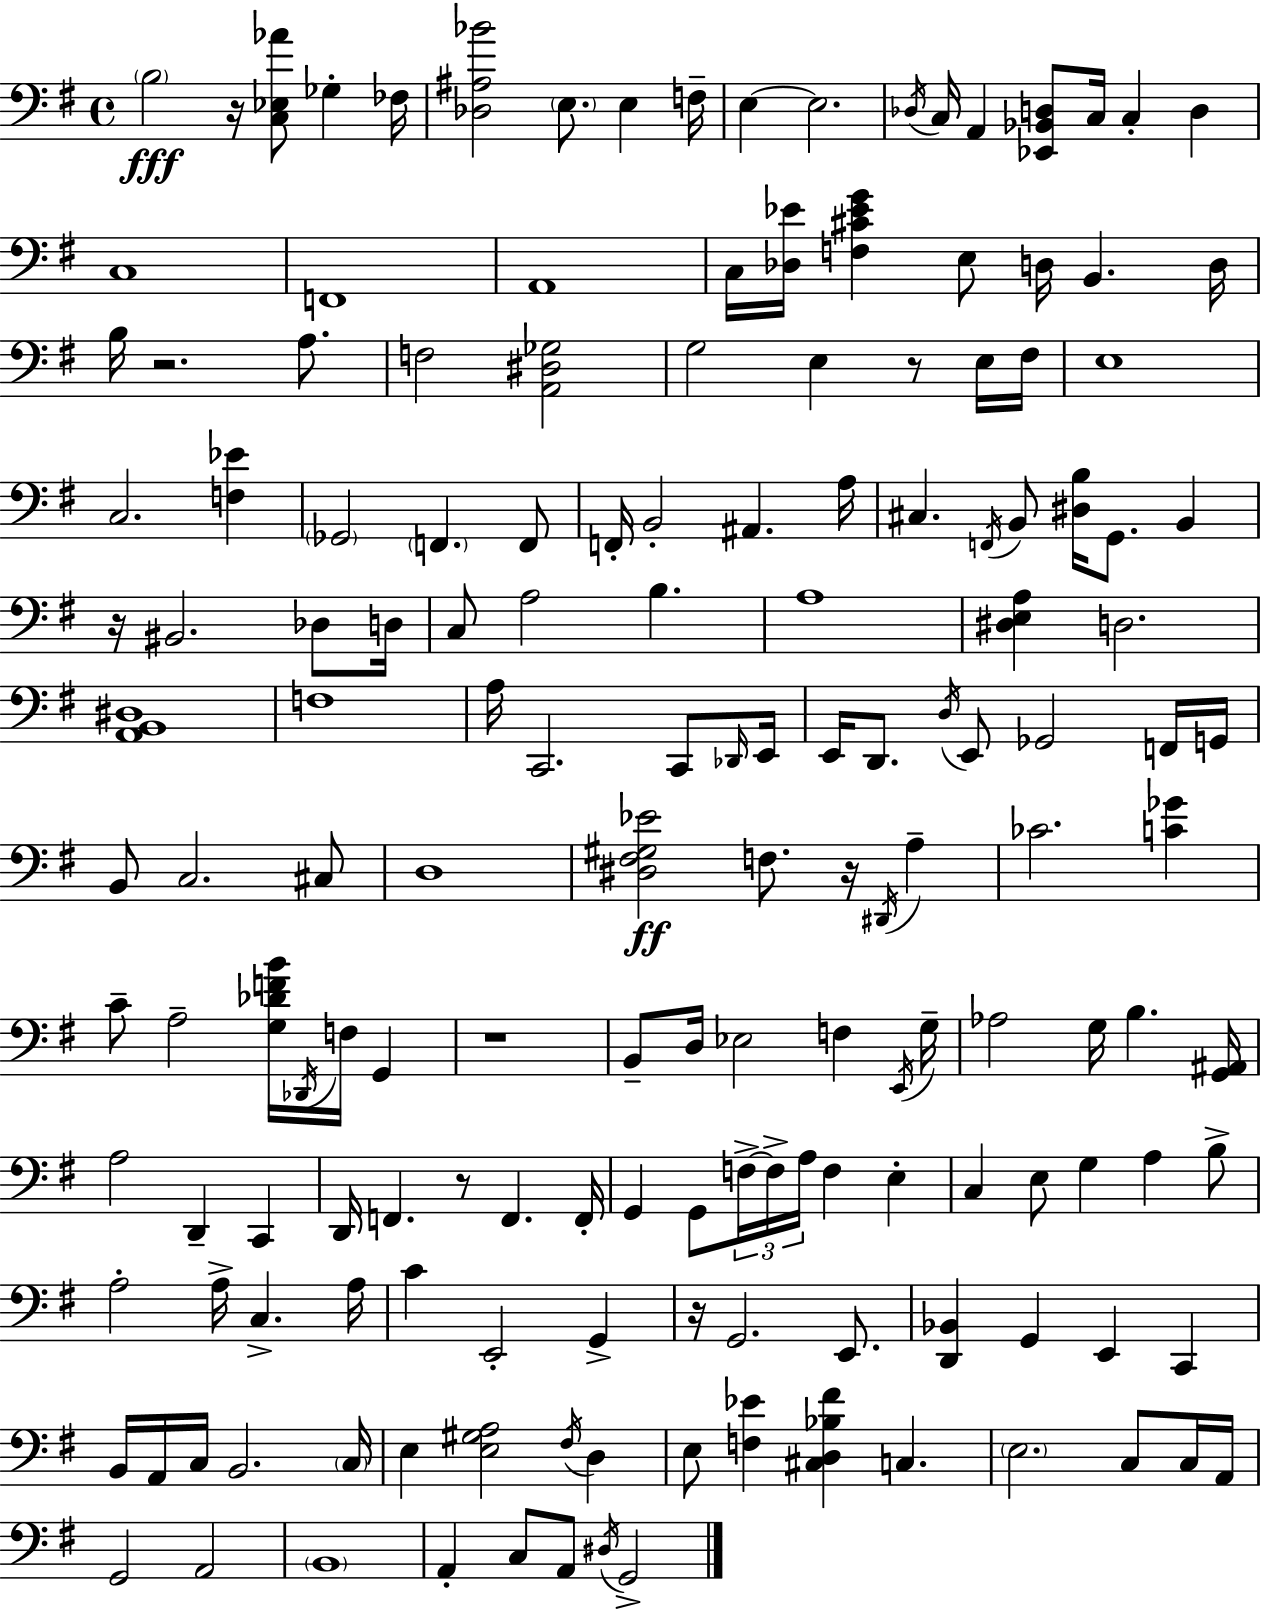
{
  \clef bass
  \time 4/4
  \defaultTimeSignature
  \key e \minor
  \parenthesize b2\fff r16 <c ees aes'>8 ges4-. fes16 | <des ais bes'>2 \parenthesize e8. e4 f16-- | e4~ e2. | \acciaccatura { des16 } c16 a,4 <ees, bes, d>8 c16 c4-. d4 | \break c1 | f,1 | a,1 | c16 <des ees'>16 <f cis' ees' g'>4 e8 d16 b,4. d16 | \break b16 r2. a8. | f2 <a, dis ges>2 | g2 e4 r8 e16 fis16 | e1 | \break c2. <f ees'>4 | \parenthesize ges,2 \parenthesize f,4. f,8 | f,16-. b,2-. ais,4. a16 | cis4. \acciaccatura { f,16 } b,8 <dis b>16 g,8. b,4 | \break r16 bis,2. des8 d16 | c8 a2 b4. | a1 | <dis e a>4 d2. | \break <a, b, dis>1 | f1 | a16 c,2. c,8 \grace { des,16 } e,16 | e,16 d,8. \acciaccatura { d16 } e,8 ges,2 f,16 g,16 | \break b,8 c2. cis8 | d1 | <dis fis gis ees'>2\ff f8. r16 \acciaccatura { dis,16 } a4-- | ces'2. <c' ges'>4 | \break c'8-- a2-- <g des' f' b'>16 \acciaccatura { des,16 } f16 g,4 | r1 | b,8-- d16 ees2 f4 \acciaccatura { e,16 } g16-- | aes2 g16 b4. <g, ais,>16 | \break a2 d,4-- c,4 | d,16 f,4. r8 f,4. f,16-. | g,4 g,8 \tuplet 3/2 { f16->~ f16-> a16 } f4 e4-. | c4 e8 g4 a4 b8-> | \break a2-. a16-> c4.-> a16 | c'4 e,2-. g,4-> | r16 g,2. e,8. | <d, bes,>4 g,4 e,4 c,4 | \break b,16 a,16 c16 b,2. \parenthesize c16 | e4 <e gis a>2 \acciaccatura { fis16 } d4 | e8 <f ees'>4 <cis d bes fis'>4 c4. | \parenthesize e2. c8 c16 a,16 | \break g,2 a,2 | \parenthesize b,1 | a,4-. c8 a,8 \acciaccatura { dis16 } g,2-> | \bar "|."
}